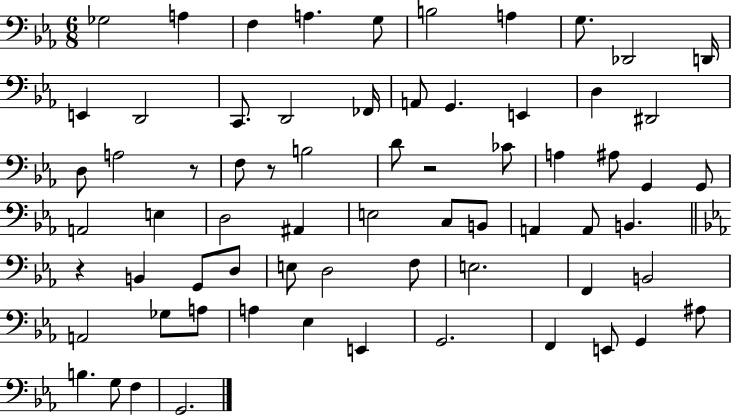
{
  \clef bass
  \numericTimeSignature
  \time 6/8
  \key ees \major
  ges2 a4 | f4 a4. g8 | b2 a4 | g8. des,2 d,16 | \break e,4 d,2 | c,8. d,2 fes,16 | a,8 g,4. e,4 | d4 dis,2 | \break d8 a2 r8 | f8 r8 b2 | d'8 r2 ces'8 | a4 ais8 g,4 g,8 | \break a,2 e4 | d2 ais,4 | e2 c8 b,8 | a,4 a,8 b,4. | \break \bar "||" \break \key c \minor r4 b,4 g,8 d8 | e8 d2 f8 | e2. | f,4 b,2 | \break a,2 ges8 a8 | a4 ees4 e,4 | g,2. | f,4 e,8 g,4 ais8 | \break b4. g8 f4 | g,2. | \bar "|."
}